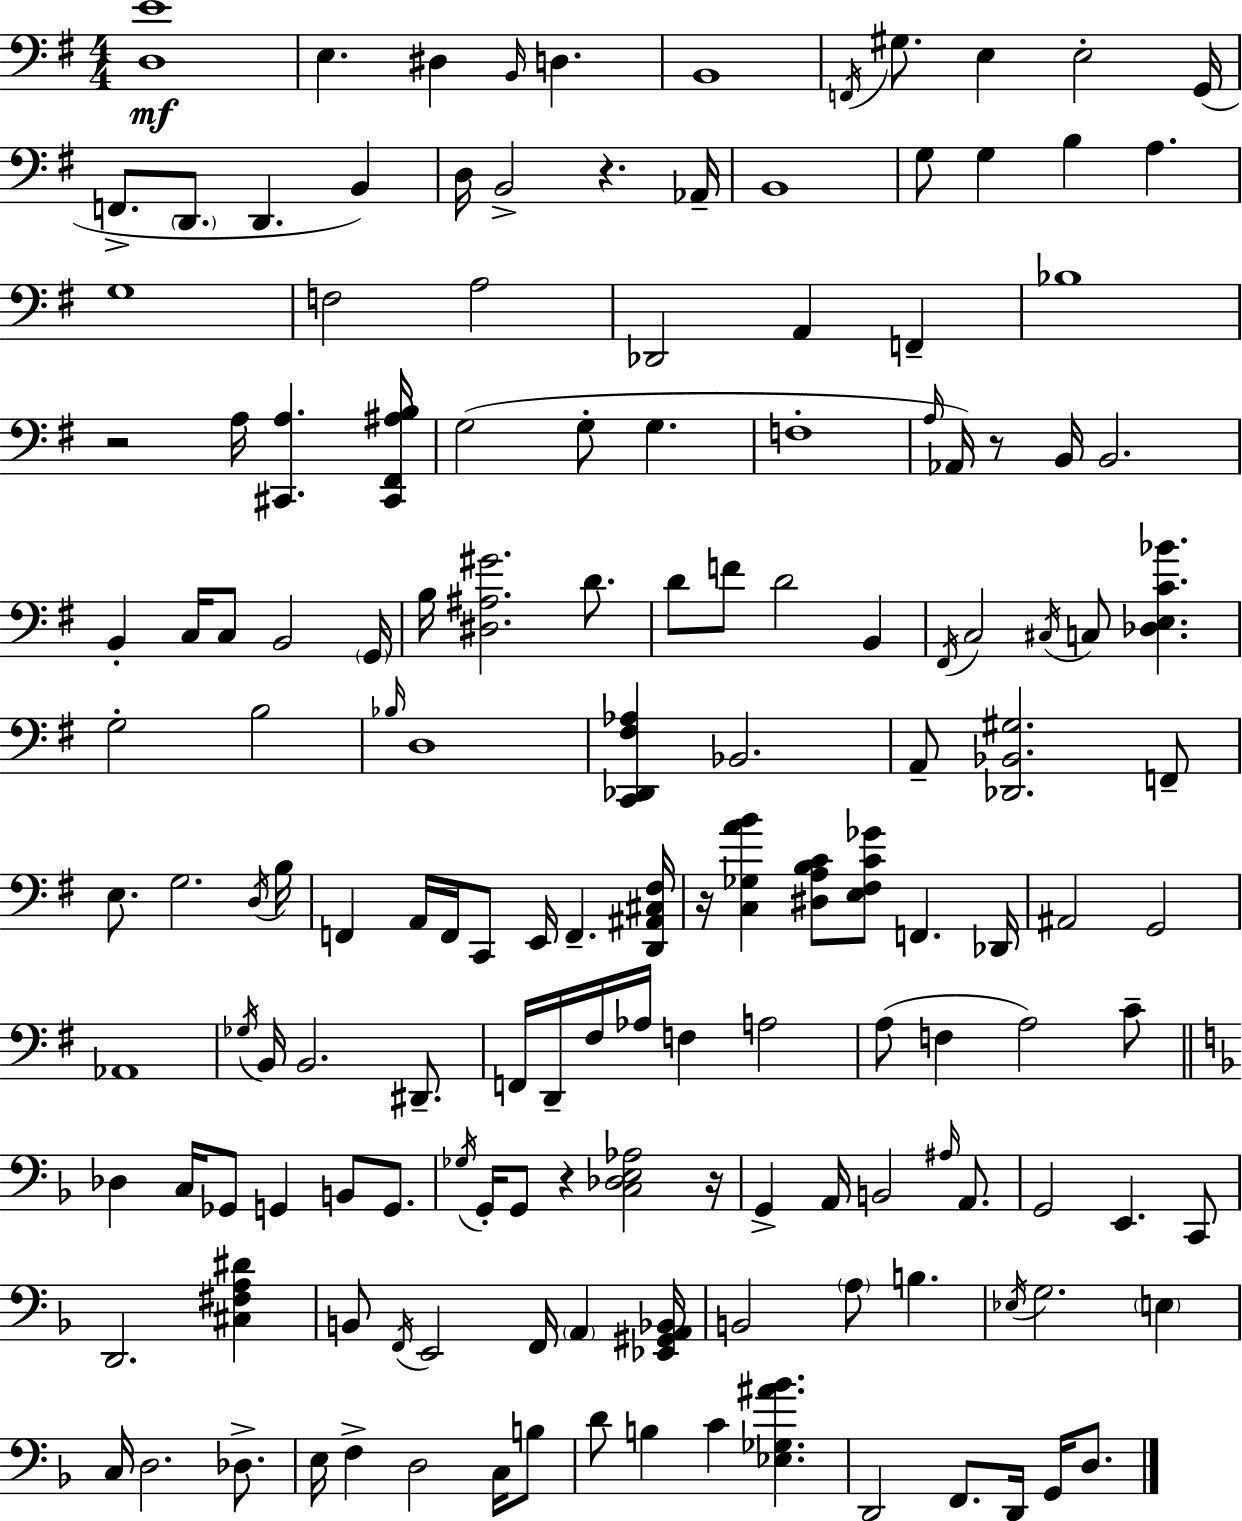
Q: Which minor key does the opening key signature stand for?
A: E minor